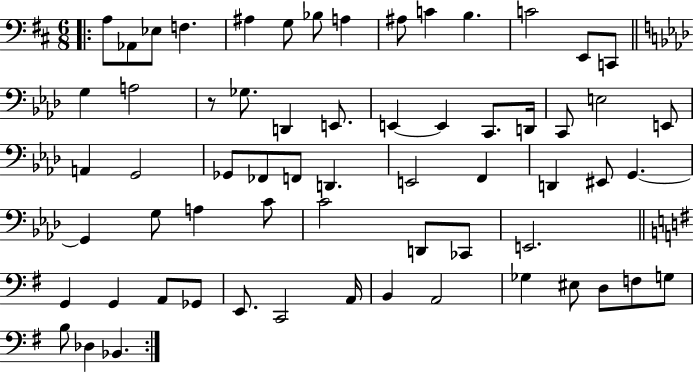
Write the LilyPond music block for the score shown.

{
  \clef bass
  \numericTimeSignature
  \time 6/8
  \key d \major
  \repeat volta 2 { \bar ".|:" a8 aes,8 ees8 f4. | ais4 g8 bes8 a4 | ais8 c'4 b4. | c'2 e,8 c,8 | \break \bar "||" \break \key aes \major g4 a2 | r8 ges8. d,4 e,8. | e,4~ e,4 c,8. d,16 | c,8 e2 e,8 | \break a,4 g,2 | ges,8 fes,8 f,8 d,4. | e,2 f,4 | d,4 eis,8 g,4.~ | \break g,4 g8 a4 c'8 | c'2 d,8 ces,8 | e,2. | \bar "||" \break \key g \major g,4 g,4 a,8 ges,8 | e,8. c,2 a,16 | b,4 a,2 | ges4 eis8 d8 f8 g8 | \break b8 des4 bes,4. | }
}